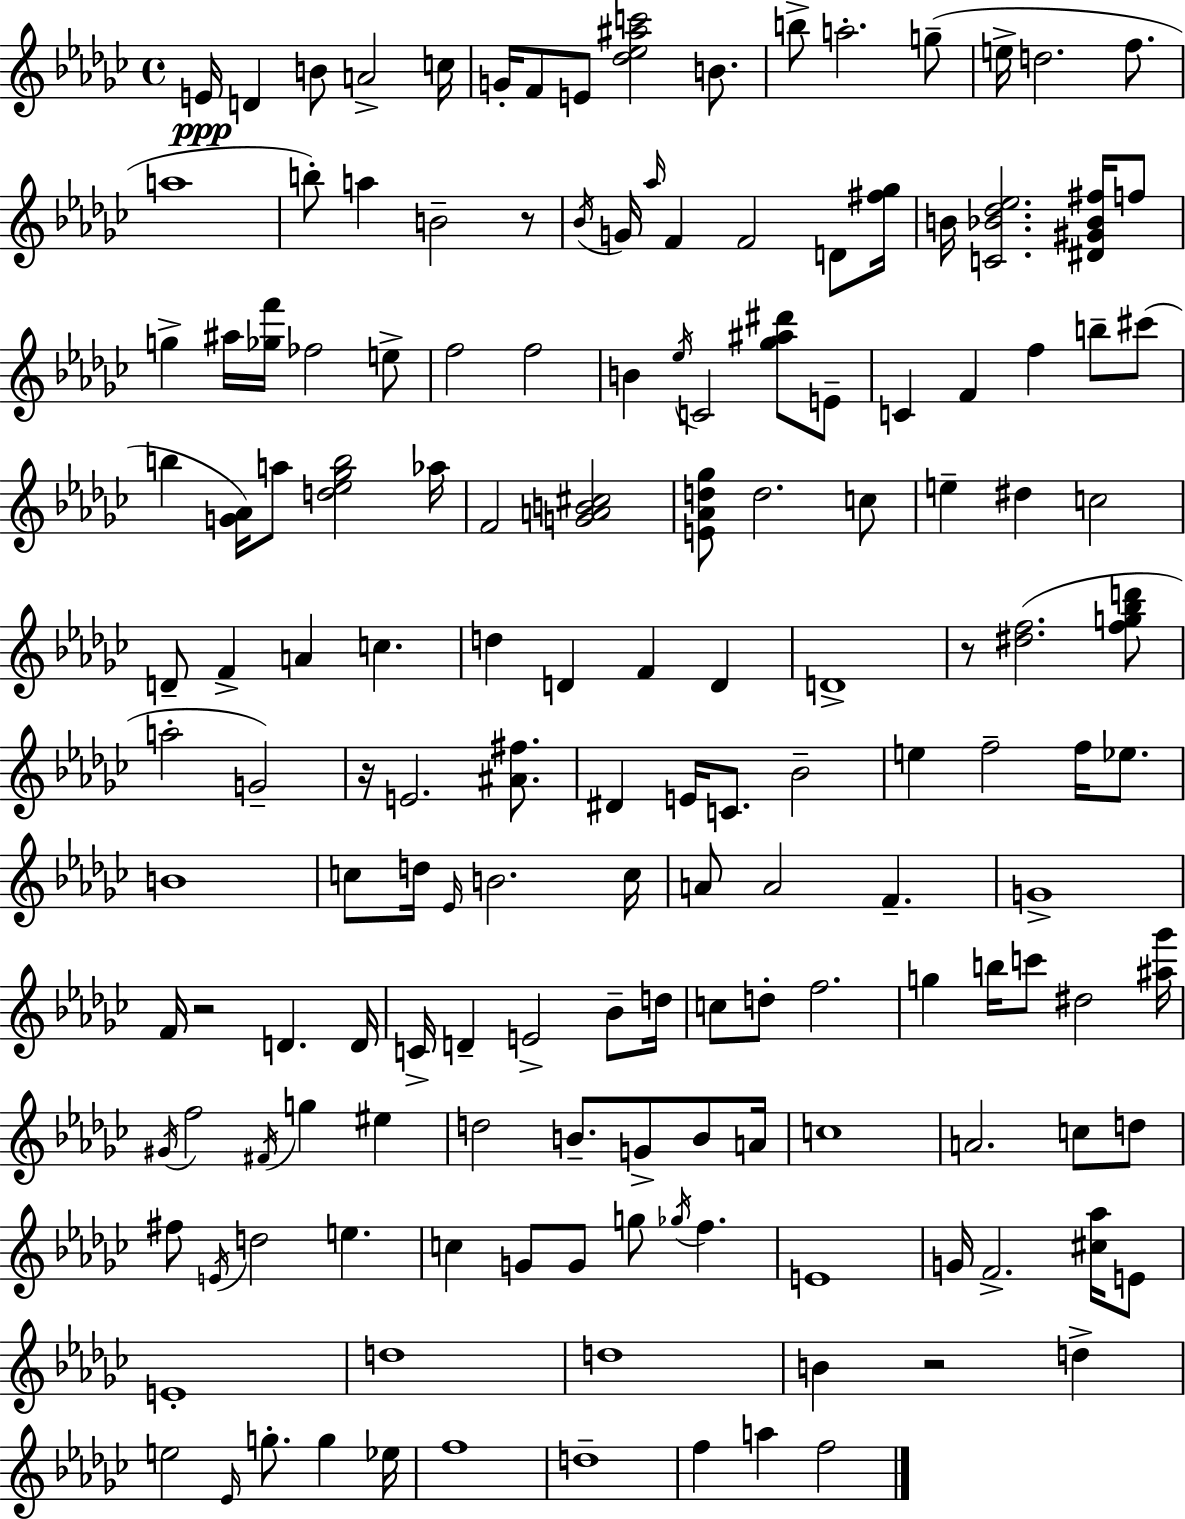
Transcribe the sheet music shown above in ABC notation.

X:1
T:
M:C
L:1/8
K:Ebm
!ppp!=E/2 =D2 =B !accent!=A4 =c/2 | .=G/2 F =E [d_e^a=c']4 =B3/2 | !accent!=b .=a6 (!tenuto!=g | !accent!=e/2 =d6 f3/2 |
=a8 | .=b) =a2 !tenuto!=B4 z | {/B/2} =G/2 {a/2} F2 F4 =D [^f_g]/2 | =B/2 [=C_Bde]6 [^D^G_B^f]/2 =f |
!accent!=g2 ^a/2 [_gf']/2 _f4 !accent!=e | f4 f4 | =B2 {/e/2} =C4 [g^a^d'] !tenuto!=E | =C2 F2 f2 !tenuto!=b (^c' |
=b2 [=GA]/2) =a [=de_g=b]4 _a/2 | F4 [=G=A=B^c]4 | [=EA=dg] =d6 =c | !tenuto!=e2 ^d2 =c4 |
!tenuto!=D !accent!F2 =A2 =c3 | =d2 =D2 F2 =D2 | !accent!=D8 | z ([^df]6 [f=gb=d'] |
.=a4 !tenuto!=G4) | z/2 =E6 [^A^f]3/2 | ^D2 =E/2 =C3/2 !tenuto!B4 | =e2 !tenuto!f4 f/2 _e3/2 |
=B8 | =c =d/2 {E/2} =B6 =c/2 | =A =A4 !tenuto!F3 | !accent!=G8 |
F/2 z4 =D3 =D/2 | !accent!=C/2 !tenuto!=D2 !accent!=E4 !tenuto!B =d/2 | =c .=d f6 | =g2 =b/2 =c' ^d4 [^a_g']/2 |
{/^G/2} f4 {/^F/2} =g2 ^e2 | =d4 !tenuto!=B3/2 !accent!=G =B =A/2 | =c8 | =A6 =c =d |
^f {/=E/2} =d4 =e3 | =c2 =G =G =g {/_g/2} f3 | =E8 | =G/2 !accent!F6 [^ca]/2 =E |
.=E8 | =d8 | =d8 | =B2 z4 !accent!=d2 |
=e4 {_E/2} .=g3/2 =g2 _e/2 | f8 | !tenuto!=d8 | f2 =a2 f4 |]